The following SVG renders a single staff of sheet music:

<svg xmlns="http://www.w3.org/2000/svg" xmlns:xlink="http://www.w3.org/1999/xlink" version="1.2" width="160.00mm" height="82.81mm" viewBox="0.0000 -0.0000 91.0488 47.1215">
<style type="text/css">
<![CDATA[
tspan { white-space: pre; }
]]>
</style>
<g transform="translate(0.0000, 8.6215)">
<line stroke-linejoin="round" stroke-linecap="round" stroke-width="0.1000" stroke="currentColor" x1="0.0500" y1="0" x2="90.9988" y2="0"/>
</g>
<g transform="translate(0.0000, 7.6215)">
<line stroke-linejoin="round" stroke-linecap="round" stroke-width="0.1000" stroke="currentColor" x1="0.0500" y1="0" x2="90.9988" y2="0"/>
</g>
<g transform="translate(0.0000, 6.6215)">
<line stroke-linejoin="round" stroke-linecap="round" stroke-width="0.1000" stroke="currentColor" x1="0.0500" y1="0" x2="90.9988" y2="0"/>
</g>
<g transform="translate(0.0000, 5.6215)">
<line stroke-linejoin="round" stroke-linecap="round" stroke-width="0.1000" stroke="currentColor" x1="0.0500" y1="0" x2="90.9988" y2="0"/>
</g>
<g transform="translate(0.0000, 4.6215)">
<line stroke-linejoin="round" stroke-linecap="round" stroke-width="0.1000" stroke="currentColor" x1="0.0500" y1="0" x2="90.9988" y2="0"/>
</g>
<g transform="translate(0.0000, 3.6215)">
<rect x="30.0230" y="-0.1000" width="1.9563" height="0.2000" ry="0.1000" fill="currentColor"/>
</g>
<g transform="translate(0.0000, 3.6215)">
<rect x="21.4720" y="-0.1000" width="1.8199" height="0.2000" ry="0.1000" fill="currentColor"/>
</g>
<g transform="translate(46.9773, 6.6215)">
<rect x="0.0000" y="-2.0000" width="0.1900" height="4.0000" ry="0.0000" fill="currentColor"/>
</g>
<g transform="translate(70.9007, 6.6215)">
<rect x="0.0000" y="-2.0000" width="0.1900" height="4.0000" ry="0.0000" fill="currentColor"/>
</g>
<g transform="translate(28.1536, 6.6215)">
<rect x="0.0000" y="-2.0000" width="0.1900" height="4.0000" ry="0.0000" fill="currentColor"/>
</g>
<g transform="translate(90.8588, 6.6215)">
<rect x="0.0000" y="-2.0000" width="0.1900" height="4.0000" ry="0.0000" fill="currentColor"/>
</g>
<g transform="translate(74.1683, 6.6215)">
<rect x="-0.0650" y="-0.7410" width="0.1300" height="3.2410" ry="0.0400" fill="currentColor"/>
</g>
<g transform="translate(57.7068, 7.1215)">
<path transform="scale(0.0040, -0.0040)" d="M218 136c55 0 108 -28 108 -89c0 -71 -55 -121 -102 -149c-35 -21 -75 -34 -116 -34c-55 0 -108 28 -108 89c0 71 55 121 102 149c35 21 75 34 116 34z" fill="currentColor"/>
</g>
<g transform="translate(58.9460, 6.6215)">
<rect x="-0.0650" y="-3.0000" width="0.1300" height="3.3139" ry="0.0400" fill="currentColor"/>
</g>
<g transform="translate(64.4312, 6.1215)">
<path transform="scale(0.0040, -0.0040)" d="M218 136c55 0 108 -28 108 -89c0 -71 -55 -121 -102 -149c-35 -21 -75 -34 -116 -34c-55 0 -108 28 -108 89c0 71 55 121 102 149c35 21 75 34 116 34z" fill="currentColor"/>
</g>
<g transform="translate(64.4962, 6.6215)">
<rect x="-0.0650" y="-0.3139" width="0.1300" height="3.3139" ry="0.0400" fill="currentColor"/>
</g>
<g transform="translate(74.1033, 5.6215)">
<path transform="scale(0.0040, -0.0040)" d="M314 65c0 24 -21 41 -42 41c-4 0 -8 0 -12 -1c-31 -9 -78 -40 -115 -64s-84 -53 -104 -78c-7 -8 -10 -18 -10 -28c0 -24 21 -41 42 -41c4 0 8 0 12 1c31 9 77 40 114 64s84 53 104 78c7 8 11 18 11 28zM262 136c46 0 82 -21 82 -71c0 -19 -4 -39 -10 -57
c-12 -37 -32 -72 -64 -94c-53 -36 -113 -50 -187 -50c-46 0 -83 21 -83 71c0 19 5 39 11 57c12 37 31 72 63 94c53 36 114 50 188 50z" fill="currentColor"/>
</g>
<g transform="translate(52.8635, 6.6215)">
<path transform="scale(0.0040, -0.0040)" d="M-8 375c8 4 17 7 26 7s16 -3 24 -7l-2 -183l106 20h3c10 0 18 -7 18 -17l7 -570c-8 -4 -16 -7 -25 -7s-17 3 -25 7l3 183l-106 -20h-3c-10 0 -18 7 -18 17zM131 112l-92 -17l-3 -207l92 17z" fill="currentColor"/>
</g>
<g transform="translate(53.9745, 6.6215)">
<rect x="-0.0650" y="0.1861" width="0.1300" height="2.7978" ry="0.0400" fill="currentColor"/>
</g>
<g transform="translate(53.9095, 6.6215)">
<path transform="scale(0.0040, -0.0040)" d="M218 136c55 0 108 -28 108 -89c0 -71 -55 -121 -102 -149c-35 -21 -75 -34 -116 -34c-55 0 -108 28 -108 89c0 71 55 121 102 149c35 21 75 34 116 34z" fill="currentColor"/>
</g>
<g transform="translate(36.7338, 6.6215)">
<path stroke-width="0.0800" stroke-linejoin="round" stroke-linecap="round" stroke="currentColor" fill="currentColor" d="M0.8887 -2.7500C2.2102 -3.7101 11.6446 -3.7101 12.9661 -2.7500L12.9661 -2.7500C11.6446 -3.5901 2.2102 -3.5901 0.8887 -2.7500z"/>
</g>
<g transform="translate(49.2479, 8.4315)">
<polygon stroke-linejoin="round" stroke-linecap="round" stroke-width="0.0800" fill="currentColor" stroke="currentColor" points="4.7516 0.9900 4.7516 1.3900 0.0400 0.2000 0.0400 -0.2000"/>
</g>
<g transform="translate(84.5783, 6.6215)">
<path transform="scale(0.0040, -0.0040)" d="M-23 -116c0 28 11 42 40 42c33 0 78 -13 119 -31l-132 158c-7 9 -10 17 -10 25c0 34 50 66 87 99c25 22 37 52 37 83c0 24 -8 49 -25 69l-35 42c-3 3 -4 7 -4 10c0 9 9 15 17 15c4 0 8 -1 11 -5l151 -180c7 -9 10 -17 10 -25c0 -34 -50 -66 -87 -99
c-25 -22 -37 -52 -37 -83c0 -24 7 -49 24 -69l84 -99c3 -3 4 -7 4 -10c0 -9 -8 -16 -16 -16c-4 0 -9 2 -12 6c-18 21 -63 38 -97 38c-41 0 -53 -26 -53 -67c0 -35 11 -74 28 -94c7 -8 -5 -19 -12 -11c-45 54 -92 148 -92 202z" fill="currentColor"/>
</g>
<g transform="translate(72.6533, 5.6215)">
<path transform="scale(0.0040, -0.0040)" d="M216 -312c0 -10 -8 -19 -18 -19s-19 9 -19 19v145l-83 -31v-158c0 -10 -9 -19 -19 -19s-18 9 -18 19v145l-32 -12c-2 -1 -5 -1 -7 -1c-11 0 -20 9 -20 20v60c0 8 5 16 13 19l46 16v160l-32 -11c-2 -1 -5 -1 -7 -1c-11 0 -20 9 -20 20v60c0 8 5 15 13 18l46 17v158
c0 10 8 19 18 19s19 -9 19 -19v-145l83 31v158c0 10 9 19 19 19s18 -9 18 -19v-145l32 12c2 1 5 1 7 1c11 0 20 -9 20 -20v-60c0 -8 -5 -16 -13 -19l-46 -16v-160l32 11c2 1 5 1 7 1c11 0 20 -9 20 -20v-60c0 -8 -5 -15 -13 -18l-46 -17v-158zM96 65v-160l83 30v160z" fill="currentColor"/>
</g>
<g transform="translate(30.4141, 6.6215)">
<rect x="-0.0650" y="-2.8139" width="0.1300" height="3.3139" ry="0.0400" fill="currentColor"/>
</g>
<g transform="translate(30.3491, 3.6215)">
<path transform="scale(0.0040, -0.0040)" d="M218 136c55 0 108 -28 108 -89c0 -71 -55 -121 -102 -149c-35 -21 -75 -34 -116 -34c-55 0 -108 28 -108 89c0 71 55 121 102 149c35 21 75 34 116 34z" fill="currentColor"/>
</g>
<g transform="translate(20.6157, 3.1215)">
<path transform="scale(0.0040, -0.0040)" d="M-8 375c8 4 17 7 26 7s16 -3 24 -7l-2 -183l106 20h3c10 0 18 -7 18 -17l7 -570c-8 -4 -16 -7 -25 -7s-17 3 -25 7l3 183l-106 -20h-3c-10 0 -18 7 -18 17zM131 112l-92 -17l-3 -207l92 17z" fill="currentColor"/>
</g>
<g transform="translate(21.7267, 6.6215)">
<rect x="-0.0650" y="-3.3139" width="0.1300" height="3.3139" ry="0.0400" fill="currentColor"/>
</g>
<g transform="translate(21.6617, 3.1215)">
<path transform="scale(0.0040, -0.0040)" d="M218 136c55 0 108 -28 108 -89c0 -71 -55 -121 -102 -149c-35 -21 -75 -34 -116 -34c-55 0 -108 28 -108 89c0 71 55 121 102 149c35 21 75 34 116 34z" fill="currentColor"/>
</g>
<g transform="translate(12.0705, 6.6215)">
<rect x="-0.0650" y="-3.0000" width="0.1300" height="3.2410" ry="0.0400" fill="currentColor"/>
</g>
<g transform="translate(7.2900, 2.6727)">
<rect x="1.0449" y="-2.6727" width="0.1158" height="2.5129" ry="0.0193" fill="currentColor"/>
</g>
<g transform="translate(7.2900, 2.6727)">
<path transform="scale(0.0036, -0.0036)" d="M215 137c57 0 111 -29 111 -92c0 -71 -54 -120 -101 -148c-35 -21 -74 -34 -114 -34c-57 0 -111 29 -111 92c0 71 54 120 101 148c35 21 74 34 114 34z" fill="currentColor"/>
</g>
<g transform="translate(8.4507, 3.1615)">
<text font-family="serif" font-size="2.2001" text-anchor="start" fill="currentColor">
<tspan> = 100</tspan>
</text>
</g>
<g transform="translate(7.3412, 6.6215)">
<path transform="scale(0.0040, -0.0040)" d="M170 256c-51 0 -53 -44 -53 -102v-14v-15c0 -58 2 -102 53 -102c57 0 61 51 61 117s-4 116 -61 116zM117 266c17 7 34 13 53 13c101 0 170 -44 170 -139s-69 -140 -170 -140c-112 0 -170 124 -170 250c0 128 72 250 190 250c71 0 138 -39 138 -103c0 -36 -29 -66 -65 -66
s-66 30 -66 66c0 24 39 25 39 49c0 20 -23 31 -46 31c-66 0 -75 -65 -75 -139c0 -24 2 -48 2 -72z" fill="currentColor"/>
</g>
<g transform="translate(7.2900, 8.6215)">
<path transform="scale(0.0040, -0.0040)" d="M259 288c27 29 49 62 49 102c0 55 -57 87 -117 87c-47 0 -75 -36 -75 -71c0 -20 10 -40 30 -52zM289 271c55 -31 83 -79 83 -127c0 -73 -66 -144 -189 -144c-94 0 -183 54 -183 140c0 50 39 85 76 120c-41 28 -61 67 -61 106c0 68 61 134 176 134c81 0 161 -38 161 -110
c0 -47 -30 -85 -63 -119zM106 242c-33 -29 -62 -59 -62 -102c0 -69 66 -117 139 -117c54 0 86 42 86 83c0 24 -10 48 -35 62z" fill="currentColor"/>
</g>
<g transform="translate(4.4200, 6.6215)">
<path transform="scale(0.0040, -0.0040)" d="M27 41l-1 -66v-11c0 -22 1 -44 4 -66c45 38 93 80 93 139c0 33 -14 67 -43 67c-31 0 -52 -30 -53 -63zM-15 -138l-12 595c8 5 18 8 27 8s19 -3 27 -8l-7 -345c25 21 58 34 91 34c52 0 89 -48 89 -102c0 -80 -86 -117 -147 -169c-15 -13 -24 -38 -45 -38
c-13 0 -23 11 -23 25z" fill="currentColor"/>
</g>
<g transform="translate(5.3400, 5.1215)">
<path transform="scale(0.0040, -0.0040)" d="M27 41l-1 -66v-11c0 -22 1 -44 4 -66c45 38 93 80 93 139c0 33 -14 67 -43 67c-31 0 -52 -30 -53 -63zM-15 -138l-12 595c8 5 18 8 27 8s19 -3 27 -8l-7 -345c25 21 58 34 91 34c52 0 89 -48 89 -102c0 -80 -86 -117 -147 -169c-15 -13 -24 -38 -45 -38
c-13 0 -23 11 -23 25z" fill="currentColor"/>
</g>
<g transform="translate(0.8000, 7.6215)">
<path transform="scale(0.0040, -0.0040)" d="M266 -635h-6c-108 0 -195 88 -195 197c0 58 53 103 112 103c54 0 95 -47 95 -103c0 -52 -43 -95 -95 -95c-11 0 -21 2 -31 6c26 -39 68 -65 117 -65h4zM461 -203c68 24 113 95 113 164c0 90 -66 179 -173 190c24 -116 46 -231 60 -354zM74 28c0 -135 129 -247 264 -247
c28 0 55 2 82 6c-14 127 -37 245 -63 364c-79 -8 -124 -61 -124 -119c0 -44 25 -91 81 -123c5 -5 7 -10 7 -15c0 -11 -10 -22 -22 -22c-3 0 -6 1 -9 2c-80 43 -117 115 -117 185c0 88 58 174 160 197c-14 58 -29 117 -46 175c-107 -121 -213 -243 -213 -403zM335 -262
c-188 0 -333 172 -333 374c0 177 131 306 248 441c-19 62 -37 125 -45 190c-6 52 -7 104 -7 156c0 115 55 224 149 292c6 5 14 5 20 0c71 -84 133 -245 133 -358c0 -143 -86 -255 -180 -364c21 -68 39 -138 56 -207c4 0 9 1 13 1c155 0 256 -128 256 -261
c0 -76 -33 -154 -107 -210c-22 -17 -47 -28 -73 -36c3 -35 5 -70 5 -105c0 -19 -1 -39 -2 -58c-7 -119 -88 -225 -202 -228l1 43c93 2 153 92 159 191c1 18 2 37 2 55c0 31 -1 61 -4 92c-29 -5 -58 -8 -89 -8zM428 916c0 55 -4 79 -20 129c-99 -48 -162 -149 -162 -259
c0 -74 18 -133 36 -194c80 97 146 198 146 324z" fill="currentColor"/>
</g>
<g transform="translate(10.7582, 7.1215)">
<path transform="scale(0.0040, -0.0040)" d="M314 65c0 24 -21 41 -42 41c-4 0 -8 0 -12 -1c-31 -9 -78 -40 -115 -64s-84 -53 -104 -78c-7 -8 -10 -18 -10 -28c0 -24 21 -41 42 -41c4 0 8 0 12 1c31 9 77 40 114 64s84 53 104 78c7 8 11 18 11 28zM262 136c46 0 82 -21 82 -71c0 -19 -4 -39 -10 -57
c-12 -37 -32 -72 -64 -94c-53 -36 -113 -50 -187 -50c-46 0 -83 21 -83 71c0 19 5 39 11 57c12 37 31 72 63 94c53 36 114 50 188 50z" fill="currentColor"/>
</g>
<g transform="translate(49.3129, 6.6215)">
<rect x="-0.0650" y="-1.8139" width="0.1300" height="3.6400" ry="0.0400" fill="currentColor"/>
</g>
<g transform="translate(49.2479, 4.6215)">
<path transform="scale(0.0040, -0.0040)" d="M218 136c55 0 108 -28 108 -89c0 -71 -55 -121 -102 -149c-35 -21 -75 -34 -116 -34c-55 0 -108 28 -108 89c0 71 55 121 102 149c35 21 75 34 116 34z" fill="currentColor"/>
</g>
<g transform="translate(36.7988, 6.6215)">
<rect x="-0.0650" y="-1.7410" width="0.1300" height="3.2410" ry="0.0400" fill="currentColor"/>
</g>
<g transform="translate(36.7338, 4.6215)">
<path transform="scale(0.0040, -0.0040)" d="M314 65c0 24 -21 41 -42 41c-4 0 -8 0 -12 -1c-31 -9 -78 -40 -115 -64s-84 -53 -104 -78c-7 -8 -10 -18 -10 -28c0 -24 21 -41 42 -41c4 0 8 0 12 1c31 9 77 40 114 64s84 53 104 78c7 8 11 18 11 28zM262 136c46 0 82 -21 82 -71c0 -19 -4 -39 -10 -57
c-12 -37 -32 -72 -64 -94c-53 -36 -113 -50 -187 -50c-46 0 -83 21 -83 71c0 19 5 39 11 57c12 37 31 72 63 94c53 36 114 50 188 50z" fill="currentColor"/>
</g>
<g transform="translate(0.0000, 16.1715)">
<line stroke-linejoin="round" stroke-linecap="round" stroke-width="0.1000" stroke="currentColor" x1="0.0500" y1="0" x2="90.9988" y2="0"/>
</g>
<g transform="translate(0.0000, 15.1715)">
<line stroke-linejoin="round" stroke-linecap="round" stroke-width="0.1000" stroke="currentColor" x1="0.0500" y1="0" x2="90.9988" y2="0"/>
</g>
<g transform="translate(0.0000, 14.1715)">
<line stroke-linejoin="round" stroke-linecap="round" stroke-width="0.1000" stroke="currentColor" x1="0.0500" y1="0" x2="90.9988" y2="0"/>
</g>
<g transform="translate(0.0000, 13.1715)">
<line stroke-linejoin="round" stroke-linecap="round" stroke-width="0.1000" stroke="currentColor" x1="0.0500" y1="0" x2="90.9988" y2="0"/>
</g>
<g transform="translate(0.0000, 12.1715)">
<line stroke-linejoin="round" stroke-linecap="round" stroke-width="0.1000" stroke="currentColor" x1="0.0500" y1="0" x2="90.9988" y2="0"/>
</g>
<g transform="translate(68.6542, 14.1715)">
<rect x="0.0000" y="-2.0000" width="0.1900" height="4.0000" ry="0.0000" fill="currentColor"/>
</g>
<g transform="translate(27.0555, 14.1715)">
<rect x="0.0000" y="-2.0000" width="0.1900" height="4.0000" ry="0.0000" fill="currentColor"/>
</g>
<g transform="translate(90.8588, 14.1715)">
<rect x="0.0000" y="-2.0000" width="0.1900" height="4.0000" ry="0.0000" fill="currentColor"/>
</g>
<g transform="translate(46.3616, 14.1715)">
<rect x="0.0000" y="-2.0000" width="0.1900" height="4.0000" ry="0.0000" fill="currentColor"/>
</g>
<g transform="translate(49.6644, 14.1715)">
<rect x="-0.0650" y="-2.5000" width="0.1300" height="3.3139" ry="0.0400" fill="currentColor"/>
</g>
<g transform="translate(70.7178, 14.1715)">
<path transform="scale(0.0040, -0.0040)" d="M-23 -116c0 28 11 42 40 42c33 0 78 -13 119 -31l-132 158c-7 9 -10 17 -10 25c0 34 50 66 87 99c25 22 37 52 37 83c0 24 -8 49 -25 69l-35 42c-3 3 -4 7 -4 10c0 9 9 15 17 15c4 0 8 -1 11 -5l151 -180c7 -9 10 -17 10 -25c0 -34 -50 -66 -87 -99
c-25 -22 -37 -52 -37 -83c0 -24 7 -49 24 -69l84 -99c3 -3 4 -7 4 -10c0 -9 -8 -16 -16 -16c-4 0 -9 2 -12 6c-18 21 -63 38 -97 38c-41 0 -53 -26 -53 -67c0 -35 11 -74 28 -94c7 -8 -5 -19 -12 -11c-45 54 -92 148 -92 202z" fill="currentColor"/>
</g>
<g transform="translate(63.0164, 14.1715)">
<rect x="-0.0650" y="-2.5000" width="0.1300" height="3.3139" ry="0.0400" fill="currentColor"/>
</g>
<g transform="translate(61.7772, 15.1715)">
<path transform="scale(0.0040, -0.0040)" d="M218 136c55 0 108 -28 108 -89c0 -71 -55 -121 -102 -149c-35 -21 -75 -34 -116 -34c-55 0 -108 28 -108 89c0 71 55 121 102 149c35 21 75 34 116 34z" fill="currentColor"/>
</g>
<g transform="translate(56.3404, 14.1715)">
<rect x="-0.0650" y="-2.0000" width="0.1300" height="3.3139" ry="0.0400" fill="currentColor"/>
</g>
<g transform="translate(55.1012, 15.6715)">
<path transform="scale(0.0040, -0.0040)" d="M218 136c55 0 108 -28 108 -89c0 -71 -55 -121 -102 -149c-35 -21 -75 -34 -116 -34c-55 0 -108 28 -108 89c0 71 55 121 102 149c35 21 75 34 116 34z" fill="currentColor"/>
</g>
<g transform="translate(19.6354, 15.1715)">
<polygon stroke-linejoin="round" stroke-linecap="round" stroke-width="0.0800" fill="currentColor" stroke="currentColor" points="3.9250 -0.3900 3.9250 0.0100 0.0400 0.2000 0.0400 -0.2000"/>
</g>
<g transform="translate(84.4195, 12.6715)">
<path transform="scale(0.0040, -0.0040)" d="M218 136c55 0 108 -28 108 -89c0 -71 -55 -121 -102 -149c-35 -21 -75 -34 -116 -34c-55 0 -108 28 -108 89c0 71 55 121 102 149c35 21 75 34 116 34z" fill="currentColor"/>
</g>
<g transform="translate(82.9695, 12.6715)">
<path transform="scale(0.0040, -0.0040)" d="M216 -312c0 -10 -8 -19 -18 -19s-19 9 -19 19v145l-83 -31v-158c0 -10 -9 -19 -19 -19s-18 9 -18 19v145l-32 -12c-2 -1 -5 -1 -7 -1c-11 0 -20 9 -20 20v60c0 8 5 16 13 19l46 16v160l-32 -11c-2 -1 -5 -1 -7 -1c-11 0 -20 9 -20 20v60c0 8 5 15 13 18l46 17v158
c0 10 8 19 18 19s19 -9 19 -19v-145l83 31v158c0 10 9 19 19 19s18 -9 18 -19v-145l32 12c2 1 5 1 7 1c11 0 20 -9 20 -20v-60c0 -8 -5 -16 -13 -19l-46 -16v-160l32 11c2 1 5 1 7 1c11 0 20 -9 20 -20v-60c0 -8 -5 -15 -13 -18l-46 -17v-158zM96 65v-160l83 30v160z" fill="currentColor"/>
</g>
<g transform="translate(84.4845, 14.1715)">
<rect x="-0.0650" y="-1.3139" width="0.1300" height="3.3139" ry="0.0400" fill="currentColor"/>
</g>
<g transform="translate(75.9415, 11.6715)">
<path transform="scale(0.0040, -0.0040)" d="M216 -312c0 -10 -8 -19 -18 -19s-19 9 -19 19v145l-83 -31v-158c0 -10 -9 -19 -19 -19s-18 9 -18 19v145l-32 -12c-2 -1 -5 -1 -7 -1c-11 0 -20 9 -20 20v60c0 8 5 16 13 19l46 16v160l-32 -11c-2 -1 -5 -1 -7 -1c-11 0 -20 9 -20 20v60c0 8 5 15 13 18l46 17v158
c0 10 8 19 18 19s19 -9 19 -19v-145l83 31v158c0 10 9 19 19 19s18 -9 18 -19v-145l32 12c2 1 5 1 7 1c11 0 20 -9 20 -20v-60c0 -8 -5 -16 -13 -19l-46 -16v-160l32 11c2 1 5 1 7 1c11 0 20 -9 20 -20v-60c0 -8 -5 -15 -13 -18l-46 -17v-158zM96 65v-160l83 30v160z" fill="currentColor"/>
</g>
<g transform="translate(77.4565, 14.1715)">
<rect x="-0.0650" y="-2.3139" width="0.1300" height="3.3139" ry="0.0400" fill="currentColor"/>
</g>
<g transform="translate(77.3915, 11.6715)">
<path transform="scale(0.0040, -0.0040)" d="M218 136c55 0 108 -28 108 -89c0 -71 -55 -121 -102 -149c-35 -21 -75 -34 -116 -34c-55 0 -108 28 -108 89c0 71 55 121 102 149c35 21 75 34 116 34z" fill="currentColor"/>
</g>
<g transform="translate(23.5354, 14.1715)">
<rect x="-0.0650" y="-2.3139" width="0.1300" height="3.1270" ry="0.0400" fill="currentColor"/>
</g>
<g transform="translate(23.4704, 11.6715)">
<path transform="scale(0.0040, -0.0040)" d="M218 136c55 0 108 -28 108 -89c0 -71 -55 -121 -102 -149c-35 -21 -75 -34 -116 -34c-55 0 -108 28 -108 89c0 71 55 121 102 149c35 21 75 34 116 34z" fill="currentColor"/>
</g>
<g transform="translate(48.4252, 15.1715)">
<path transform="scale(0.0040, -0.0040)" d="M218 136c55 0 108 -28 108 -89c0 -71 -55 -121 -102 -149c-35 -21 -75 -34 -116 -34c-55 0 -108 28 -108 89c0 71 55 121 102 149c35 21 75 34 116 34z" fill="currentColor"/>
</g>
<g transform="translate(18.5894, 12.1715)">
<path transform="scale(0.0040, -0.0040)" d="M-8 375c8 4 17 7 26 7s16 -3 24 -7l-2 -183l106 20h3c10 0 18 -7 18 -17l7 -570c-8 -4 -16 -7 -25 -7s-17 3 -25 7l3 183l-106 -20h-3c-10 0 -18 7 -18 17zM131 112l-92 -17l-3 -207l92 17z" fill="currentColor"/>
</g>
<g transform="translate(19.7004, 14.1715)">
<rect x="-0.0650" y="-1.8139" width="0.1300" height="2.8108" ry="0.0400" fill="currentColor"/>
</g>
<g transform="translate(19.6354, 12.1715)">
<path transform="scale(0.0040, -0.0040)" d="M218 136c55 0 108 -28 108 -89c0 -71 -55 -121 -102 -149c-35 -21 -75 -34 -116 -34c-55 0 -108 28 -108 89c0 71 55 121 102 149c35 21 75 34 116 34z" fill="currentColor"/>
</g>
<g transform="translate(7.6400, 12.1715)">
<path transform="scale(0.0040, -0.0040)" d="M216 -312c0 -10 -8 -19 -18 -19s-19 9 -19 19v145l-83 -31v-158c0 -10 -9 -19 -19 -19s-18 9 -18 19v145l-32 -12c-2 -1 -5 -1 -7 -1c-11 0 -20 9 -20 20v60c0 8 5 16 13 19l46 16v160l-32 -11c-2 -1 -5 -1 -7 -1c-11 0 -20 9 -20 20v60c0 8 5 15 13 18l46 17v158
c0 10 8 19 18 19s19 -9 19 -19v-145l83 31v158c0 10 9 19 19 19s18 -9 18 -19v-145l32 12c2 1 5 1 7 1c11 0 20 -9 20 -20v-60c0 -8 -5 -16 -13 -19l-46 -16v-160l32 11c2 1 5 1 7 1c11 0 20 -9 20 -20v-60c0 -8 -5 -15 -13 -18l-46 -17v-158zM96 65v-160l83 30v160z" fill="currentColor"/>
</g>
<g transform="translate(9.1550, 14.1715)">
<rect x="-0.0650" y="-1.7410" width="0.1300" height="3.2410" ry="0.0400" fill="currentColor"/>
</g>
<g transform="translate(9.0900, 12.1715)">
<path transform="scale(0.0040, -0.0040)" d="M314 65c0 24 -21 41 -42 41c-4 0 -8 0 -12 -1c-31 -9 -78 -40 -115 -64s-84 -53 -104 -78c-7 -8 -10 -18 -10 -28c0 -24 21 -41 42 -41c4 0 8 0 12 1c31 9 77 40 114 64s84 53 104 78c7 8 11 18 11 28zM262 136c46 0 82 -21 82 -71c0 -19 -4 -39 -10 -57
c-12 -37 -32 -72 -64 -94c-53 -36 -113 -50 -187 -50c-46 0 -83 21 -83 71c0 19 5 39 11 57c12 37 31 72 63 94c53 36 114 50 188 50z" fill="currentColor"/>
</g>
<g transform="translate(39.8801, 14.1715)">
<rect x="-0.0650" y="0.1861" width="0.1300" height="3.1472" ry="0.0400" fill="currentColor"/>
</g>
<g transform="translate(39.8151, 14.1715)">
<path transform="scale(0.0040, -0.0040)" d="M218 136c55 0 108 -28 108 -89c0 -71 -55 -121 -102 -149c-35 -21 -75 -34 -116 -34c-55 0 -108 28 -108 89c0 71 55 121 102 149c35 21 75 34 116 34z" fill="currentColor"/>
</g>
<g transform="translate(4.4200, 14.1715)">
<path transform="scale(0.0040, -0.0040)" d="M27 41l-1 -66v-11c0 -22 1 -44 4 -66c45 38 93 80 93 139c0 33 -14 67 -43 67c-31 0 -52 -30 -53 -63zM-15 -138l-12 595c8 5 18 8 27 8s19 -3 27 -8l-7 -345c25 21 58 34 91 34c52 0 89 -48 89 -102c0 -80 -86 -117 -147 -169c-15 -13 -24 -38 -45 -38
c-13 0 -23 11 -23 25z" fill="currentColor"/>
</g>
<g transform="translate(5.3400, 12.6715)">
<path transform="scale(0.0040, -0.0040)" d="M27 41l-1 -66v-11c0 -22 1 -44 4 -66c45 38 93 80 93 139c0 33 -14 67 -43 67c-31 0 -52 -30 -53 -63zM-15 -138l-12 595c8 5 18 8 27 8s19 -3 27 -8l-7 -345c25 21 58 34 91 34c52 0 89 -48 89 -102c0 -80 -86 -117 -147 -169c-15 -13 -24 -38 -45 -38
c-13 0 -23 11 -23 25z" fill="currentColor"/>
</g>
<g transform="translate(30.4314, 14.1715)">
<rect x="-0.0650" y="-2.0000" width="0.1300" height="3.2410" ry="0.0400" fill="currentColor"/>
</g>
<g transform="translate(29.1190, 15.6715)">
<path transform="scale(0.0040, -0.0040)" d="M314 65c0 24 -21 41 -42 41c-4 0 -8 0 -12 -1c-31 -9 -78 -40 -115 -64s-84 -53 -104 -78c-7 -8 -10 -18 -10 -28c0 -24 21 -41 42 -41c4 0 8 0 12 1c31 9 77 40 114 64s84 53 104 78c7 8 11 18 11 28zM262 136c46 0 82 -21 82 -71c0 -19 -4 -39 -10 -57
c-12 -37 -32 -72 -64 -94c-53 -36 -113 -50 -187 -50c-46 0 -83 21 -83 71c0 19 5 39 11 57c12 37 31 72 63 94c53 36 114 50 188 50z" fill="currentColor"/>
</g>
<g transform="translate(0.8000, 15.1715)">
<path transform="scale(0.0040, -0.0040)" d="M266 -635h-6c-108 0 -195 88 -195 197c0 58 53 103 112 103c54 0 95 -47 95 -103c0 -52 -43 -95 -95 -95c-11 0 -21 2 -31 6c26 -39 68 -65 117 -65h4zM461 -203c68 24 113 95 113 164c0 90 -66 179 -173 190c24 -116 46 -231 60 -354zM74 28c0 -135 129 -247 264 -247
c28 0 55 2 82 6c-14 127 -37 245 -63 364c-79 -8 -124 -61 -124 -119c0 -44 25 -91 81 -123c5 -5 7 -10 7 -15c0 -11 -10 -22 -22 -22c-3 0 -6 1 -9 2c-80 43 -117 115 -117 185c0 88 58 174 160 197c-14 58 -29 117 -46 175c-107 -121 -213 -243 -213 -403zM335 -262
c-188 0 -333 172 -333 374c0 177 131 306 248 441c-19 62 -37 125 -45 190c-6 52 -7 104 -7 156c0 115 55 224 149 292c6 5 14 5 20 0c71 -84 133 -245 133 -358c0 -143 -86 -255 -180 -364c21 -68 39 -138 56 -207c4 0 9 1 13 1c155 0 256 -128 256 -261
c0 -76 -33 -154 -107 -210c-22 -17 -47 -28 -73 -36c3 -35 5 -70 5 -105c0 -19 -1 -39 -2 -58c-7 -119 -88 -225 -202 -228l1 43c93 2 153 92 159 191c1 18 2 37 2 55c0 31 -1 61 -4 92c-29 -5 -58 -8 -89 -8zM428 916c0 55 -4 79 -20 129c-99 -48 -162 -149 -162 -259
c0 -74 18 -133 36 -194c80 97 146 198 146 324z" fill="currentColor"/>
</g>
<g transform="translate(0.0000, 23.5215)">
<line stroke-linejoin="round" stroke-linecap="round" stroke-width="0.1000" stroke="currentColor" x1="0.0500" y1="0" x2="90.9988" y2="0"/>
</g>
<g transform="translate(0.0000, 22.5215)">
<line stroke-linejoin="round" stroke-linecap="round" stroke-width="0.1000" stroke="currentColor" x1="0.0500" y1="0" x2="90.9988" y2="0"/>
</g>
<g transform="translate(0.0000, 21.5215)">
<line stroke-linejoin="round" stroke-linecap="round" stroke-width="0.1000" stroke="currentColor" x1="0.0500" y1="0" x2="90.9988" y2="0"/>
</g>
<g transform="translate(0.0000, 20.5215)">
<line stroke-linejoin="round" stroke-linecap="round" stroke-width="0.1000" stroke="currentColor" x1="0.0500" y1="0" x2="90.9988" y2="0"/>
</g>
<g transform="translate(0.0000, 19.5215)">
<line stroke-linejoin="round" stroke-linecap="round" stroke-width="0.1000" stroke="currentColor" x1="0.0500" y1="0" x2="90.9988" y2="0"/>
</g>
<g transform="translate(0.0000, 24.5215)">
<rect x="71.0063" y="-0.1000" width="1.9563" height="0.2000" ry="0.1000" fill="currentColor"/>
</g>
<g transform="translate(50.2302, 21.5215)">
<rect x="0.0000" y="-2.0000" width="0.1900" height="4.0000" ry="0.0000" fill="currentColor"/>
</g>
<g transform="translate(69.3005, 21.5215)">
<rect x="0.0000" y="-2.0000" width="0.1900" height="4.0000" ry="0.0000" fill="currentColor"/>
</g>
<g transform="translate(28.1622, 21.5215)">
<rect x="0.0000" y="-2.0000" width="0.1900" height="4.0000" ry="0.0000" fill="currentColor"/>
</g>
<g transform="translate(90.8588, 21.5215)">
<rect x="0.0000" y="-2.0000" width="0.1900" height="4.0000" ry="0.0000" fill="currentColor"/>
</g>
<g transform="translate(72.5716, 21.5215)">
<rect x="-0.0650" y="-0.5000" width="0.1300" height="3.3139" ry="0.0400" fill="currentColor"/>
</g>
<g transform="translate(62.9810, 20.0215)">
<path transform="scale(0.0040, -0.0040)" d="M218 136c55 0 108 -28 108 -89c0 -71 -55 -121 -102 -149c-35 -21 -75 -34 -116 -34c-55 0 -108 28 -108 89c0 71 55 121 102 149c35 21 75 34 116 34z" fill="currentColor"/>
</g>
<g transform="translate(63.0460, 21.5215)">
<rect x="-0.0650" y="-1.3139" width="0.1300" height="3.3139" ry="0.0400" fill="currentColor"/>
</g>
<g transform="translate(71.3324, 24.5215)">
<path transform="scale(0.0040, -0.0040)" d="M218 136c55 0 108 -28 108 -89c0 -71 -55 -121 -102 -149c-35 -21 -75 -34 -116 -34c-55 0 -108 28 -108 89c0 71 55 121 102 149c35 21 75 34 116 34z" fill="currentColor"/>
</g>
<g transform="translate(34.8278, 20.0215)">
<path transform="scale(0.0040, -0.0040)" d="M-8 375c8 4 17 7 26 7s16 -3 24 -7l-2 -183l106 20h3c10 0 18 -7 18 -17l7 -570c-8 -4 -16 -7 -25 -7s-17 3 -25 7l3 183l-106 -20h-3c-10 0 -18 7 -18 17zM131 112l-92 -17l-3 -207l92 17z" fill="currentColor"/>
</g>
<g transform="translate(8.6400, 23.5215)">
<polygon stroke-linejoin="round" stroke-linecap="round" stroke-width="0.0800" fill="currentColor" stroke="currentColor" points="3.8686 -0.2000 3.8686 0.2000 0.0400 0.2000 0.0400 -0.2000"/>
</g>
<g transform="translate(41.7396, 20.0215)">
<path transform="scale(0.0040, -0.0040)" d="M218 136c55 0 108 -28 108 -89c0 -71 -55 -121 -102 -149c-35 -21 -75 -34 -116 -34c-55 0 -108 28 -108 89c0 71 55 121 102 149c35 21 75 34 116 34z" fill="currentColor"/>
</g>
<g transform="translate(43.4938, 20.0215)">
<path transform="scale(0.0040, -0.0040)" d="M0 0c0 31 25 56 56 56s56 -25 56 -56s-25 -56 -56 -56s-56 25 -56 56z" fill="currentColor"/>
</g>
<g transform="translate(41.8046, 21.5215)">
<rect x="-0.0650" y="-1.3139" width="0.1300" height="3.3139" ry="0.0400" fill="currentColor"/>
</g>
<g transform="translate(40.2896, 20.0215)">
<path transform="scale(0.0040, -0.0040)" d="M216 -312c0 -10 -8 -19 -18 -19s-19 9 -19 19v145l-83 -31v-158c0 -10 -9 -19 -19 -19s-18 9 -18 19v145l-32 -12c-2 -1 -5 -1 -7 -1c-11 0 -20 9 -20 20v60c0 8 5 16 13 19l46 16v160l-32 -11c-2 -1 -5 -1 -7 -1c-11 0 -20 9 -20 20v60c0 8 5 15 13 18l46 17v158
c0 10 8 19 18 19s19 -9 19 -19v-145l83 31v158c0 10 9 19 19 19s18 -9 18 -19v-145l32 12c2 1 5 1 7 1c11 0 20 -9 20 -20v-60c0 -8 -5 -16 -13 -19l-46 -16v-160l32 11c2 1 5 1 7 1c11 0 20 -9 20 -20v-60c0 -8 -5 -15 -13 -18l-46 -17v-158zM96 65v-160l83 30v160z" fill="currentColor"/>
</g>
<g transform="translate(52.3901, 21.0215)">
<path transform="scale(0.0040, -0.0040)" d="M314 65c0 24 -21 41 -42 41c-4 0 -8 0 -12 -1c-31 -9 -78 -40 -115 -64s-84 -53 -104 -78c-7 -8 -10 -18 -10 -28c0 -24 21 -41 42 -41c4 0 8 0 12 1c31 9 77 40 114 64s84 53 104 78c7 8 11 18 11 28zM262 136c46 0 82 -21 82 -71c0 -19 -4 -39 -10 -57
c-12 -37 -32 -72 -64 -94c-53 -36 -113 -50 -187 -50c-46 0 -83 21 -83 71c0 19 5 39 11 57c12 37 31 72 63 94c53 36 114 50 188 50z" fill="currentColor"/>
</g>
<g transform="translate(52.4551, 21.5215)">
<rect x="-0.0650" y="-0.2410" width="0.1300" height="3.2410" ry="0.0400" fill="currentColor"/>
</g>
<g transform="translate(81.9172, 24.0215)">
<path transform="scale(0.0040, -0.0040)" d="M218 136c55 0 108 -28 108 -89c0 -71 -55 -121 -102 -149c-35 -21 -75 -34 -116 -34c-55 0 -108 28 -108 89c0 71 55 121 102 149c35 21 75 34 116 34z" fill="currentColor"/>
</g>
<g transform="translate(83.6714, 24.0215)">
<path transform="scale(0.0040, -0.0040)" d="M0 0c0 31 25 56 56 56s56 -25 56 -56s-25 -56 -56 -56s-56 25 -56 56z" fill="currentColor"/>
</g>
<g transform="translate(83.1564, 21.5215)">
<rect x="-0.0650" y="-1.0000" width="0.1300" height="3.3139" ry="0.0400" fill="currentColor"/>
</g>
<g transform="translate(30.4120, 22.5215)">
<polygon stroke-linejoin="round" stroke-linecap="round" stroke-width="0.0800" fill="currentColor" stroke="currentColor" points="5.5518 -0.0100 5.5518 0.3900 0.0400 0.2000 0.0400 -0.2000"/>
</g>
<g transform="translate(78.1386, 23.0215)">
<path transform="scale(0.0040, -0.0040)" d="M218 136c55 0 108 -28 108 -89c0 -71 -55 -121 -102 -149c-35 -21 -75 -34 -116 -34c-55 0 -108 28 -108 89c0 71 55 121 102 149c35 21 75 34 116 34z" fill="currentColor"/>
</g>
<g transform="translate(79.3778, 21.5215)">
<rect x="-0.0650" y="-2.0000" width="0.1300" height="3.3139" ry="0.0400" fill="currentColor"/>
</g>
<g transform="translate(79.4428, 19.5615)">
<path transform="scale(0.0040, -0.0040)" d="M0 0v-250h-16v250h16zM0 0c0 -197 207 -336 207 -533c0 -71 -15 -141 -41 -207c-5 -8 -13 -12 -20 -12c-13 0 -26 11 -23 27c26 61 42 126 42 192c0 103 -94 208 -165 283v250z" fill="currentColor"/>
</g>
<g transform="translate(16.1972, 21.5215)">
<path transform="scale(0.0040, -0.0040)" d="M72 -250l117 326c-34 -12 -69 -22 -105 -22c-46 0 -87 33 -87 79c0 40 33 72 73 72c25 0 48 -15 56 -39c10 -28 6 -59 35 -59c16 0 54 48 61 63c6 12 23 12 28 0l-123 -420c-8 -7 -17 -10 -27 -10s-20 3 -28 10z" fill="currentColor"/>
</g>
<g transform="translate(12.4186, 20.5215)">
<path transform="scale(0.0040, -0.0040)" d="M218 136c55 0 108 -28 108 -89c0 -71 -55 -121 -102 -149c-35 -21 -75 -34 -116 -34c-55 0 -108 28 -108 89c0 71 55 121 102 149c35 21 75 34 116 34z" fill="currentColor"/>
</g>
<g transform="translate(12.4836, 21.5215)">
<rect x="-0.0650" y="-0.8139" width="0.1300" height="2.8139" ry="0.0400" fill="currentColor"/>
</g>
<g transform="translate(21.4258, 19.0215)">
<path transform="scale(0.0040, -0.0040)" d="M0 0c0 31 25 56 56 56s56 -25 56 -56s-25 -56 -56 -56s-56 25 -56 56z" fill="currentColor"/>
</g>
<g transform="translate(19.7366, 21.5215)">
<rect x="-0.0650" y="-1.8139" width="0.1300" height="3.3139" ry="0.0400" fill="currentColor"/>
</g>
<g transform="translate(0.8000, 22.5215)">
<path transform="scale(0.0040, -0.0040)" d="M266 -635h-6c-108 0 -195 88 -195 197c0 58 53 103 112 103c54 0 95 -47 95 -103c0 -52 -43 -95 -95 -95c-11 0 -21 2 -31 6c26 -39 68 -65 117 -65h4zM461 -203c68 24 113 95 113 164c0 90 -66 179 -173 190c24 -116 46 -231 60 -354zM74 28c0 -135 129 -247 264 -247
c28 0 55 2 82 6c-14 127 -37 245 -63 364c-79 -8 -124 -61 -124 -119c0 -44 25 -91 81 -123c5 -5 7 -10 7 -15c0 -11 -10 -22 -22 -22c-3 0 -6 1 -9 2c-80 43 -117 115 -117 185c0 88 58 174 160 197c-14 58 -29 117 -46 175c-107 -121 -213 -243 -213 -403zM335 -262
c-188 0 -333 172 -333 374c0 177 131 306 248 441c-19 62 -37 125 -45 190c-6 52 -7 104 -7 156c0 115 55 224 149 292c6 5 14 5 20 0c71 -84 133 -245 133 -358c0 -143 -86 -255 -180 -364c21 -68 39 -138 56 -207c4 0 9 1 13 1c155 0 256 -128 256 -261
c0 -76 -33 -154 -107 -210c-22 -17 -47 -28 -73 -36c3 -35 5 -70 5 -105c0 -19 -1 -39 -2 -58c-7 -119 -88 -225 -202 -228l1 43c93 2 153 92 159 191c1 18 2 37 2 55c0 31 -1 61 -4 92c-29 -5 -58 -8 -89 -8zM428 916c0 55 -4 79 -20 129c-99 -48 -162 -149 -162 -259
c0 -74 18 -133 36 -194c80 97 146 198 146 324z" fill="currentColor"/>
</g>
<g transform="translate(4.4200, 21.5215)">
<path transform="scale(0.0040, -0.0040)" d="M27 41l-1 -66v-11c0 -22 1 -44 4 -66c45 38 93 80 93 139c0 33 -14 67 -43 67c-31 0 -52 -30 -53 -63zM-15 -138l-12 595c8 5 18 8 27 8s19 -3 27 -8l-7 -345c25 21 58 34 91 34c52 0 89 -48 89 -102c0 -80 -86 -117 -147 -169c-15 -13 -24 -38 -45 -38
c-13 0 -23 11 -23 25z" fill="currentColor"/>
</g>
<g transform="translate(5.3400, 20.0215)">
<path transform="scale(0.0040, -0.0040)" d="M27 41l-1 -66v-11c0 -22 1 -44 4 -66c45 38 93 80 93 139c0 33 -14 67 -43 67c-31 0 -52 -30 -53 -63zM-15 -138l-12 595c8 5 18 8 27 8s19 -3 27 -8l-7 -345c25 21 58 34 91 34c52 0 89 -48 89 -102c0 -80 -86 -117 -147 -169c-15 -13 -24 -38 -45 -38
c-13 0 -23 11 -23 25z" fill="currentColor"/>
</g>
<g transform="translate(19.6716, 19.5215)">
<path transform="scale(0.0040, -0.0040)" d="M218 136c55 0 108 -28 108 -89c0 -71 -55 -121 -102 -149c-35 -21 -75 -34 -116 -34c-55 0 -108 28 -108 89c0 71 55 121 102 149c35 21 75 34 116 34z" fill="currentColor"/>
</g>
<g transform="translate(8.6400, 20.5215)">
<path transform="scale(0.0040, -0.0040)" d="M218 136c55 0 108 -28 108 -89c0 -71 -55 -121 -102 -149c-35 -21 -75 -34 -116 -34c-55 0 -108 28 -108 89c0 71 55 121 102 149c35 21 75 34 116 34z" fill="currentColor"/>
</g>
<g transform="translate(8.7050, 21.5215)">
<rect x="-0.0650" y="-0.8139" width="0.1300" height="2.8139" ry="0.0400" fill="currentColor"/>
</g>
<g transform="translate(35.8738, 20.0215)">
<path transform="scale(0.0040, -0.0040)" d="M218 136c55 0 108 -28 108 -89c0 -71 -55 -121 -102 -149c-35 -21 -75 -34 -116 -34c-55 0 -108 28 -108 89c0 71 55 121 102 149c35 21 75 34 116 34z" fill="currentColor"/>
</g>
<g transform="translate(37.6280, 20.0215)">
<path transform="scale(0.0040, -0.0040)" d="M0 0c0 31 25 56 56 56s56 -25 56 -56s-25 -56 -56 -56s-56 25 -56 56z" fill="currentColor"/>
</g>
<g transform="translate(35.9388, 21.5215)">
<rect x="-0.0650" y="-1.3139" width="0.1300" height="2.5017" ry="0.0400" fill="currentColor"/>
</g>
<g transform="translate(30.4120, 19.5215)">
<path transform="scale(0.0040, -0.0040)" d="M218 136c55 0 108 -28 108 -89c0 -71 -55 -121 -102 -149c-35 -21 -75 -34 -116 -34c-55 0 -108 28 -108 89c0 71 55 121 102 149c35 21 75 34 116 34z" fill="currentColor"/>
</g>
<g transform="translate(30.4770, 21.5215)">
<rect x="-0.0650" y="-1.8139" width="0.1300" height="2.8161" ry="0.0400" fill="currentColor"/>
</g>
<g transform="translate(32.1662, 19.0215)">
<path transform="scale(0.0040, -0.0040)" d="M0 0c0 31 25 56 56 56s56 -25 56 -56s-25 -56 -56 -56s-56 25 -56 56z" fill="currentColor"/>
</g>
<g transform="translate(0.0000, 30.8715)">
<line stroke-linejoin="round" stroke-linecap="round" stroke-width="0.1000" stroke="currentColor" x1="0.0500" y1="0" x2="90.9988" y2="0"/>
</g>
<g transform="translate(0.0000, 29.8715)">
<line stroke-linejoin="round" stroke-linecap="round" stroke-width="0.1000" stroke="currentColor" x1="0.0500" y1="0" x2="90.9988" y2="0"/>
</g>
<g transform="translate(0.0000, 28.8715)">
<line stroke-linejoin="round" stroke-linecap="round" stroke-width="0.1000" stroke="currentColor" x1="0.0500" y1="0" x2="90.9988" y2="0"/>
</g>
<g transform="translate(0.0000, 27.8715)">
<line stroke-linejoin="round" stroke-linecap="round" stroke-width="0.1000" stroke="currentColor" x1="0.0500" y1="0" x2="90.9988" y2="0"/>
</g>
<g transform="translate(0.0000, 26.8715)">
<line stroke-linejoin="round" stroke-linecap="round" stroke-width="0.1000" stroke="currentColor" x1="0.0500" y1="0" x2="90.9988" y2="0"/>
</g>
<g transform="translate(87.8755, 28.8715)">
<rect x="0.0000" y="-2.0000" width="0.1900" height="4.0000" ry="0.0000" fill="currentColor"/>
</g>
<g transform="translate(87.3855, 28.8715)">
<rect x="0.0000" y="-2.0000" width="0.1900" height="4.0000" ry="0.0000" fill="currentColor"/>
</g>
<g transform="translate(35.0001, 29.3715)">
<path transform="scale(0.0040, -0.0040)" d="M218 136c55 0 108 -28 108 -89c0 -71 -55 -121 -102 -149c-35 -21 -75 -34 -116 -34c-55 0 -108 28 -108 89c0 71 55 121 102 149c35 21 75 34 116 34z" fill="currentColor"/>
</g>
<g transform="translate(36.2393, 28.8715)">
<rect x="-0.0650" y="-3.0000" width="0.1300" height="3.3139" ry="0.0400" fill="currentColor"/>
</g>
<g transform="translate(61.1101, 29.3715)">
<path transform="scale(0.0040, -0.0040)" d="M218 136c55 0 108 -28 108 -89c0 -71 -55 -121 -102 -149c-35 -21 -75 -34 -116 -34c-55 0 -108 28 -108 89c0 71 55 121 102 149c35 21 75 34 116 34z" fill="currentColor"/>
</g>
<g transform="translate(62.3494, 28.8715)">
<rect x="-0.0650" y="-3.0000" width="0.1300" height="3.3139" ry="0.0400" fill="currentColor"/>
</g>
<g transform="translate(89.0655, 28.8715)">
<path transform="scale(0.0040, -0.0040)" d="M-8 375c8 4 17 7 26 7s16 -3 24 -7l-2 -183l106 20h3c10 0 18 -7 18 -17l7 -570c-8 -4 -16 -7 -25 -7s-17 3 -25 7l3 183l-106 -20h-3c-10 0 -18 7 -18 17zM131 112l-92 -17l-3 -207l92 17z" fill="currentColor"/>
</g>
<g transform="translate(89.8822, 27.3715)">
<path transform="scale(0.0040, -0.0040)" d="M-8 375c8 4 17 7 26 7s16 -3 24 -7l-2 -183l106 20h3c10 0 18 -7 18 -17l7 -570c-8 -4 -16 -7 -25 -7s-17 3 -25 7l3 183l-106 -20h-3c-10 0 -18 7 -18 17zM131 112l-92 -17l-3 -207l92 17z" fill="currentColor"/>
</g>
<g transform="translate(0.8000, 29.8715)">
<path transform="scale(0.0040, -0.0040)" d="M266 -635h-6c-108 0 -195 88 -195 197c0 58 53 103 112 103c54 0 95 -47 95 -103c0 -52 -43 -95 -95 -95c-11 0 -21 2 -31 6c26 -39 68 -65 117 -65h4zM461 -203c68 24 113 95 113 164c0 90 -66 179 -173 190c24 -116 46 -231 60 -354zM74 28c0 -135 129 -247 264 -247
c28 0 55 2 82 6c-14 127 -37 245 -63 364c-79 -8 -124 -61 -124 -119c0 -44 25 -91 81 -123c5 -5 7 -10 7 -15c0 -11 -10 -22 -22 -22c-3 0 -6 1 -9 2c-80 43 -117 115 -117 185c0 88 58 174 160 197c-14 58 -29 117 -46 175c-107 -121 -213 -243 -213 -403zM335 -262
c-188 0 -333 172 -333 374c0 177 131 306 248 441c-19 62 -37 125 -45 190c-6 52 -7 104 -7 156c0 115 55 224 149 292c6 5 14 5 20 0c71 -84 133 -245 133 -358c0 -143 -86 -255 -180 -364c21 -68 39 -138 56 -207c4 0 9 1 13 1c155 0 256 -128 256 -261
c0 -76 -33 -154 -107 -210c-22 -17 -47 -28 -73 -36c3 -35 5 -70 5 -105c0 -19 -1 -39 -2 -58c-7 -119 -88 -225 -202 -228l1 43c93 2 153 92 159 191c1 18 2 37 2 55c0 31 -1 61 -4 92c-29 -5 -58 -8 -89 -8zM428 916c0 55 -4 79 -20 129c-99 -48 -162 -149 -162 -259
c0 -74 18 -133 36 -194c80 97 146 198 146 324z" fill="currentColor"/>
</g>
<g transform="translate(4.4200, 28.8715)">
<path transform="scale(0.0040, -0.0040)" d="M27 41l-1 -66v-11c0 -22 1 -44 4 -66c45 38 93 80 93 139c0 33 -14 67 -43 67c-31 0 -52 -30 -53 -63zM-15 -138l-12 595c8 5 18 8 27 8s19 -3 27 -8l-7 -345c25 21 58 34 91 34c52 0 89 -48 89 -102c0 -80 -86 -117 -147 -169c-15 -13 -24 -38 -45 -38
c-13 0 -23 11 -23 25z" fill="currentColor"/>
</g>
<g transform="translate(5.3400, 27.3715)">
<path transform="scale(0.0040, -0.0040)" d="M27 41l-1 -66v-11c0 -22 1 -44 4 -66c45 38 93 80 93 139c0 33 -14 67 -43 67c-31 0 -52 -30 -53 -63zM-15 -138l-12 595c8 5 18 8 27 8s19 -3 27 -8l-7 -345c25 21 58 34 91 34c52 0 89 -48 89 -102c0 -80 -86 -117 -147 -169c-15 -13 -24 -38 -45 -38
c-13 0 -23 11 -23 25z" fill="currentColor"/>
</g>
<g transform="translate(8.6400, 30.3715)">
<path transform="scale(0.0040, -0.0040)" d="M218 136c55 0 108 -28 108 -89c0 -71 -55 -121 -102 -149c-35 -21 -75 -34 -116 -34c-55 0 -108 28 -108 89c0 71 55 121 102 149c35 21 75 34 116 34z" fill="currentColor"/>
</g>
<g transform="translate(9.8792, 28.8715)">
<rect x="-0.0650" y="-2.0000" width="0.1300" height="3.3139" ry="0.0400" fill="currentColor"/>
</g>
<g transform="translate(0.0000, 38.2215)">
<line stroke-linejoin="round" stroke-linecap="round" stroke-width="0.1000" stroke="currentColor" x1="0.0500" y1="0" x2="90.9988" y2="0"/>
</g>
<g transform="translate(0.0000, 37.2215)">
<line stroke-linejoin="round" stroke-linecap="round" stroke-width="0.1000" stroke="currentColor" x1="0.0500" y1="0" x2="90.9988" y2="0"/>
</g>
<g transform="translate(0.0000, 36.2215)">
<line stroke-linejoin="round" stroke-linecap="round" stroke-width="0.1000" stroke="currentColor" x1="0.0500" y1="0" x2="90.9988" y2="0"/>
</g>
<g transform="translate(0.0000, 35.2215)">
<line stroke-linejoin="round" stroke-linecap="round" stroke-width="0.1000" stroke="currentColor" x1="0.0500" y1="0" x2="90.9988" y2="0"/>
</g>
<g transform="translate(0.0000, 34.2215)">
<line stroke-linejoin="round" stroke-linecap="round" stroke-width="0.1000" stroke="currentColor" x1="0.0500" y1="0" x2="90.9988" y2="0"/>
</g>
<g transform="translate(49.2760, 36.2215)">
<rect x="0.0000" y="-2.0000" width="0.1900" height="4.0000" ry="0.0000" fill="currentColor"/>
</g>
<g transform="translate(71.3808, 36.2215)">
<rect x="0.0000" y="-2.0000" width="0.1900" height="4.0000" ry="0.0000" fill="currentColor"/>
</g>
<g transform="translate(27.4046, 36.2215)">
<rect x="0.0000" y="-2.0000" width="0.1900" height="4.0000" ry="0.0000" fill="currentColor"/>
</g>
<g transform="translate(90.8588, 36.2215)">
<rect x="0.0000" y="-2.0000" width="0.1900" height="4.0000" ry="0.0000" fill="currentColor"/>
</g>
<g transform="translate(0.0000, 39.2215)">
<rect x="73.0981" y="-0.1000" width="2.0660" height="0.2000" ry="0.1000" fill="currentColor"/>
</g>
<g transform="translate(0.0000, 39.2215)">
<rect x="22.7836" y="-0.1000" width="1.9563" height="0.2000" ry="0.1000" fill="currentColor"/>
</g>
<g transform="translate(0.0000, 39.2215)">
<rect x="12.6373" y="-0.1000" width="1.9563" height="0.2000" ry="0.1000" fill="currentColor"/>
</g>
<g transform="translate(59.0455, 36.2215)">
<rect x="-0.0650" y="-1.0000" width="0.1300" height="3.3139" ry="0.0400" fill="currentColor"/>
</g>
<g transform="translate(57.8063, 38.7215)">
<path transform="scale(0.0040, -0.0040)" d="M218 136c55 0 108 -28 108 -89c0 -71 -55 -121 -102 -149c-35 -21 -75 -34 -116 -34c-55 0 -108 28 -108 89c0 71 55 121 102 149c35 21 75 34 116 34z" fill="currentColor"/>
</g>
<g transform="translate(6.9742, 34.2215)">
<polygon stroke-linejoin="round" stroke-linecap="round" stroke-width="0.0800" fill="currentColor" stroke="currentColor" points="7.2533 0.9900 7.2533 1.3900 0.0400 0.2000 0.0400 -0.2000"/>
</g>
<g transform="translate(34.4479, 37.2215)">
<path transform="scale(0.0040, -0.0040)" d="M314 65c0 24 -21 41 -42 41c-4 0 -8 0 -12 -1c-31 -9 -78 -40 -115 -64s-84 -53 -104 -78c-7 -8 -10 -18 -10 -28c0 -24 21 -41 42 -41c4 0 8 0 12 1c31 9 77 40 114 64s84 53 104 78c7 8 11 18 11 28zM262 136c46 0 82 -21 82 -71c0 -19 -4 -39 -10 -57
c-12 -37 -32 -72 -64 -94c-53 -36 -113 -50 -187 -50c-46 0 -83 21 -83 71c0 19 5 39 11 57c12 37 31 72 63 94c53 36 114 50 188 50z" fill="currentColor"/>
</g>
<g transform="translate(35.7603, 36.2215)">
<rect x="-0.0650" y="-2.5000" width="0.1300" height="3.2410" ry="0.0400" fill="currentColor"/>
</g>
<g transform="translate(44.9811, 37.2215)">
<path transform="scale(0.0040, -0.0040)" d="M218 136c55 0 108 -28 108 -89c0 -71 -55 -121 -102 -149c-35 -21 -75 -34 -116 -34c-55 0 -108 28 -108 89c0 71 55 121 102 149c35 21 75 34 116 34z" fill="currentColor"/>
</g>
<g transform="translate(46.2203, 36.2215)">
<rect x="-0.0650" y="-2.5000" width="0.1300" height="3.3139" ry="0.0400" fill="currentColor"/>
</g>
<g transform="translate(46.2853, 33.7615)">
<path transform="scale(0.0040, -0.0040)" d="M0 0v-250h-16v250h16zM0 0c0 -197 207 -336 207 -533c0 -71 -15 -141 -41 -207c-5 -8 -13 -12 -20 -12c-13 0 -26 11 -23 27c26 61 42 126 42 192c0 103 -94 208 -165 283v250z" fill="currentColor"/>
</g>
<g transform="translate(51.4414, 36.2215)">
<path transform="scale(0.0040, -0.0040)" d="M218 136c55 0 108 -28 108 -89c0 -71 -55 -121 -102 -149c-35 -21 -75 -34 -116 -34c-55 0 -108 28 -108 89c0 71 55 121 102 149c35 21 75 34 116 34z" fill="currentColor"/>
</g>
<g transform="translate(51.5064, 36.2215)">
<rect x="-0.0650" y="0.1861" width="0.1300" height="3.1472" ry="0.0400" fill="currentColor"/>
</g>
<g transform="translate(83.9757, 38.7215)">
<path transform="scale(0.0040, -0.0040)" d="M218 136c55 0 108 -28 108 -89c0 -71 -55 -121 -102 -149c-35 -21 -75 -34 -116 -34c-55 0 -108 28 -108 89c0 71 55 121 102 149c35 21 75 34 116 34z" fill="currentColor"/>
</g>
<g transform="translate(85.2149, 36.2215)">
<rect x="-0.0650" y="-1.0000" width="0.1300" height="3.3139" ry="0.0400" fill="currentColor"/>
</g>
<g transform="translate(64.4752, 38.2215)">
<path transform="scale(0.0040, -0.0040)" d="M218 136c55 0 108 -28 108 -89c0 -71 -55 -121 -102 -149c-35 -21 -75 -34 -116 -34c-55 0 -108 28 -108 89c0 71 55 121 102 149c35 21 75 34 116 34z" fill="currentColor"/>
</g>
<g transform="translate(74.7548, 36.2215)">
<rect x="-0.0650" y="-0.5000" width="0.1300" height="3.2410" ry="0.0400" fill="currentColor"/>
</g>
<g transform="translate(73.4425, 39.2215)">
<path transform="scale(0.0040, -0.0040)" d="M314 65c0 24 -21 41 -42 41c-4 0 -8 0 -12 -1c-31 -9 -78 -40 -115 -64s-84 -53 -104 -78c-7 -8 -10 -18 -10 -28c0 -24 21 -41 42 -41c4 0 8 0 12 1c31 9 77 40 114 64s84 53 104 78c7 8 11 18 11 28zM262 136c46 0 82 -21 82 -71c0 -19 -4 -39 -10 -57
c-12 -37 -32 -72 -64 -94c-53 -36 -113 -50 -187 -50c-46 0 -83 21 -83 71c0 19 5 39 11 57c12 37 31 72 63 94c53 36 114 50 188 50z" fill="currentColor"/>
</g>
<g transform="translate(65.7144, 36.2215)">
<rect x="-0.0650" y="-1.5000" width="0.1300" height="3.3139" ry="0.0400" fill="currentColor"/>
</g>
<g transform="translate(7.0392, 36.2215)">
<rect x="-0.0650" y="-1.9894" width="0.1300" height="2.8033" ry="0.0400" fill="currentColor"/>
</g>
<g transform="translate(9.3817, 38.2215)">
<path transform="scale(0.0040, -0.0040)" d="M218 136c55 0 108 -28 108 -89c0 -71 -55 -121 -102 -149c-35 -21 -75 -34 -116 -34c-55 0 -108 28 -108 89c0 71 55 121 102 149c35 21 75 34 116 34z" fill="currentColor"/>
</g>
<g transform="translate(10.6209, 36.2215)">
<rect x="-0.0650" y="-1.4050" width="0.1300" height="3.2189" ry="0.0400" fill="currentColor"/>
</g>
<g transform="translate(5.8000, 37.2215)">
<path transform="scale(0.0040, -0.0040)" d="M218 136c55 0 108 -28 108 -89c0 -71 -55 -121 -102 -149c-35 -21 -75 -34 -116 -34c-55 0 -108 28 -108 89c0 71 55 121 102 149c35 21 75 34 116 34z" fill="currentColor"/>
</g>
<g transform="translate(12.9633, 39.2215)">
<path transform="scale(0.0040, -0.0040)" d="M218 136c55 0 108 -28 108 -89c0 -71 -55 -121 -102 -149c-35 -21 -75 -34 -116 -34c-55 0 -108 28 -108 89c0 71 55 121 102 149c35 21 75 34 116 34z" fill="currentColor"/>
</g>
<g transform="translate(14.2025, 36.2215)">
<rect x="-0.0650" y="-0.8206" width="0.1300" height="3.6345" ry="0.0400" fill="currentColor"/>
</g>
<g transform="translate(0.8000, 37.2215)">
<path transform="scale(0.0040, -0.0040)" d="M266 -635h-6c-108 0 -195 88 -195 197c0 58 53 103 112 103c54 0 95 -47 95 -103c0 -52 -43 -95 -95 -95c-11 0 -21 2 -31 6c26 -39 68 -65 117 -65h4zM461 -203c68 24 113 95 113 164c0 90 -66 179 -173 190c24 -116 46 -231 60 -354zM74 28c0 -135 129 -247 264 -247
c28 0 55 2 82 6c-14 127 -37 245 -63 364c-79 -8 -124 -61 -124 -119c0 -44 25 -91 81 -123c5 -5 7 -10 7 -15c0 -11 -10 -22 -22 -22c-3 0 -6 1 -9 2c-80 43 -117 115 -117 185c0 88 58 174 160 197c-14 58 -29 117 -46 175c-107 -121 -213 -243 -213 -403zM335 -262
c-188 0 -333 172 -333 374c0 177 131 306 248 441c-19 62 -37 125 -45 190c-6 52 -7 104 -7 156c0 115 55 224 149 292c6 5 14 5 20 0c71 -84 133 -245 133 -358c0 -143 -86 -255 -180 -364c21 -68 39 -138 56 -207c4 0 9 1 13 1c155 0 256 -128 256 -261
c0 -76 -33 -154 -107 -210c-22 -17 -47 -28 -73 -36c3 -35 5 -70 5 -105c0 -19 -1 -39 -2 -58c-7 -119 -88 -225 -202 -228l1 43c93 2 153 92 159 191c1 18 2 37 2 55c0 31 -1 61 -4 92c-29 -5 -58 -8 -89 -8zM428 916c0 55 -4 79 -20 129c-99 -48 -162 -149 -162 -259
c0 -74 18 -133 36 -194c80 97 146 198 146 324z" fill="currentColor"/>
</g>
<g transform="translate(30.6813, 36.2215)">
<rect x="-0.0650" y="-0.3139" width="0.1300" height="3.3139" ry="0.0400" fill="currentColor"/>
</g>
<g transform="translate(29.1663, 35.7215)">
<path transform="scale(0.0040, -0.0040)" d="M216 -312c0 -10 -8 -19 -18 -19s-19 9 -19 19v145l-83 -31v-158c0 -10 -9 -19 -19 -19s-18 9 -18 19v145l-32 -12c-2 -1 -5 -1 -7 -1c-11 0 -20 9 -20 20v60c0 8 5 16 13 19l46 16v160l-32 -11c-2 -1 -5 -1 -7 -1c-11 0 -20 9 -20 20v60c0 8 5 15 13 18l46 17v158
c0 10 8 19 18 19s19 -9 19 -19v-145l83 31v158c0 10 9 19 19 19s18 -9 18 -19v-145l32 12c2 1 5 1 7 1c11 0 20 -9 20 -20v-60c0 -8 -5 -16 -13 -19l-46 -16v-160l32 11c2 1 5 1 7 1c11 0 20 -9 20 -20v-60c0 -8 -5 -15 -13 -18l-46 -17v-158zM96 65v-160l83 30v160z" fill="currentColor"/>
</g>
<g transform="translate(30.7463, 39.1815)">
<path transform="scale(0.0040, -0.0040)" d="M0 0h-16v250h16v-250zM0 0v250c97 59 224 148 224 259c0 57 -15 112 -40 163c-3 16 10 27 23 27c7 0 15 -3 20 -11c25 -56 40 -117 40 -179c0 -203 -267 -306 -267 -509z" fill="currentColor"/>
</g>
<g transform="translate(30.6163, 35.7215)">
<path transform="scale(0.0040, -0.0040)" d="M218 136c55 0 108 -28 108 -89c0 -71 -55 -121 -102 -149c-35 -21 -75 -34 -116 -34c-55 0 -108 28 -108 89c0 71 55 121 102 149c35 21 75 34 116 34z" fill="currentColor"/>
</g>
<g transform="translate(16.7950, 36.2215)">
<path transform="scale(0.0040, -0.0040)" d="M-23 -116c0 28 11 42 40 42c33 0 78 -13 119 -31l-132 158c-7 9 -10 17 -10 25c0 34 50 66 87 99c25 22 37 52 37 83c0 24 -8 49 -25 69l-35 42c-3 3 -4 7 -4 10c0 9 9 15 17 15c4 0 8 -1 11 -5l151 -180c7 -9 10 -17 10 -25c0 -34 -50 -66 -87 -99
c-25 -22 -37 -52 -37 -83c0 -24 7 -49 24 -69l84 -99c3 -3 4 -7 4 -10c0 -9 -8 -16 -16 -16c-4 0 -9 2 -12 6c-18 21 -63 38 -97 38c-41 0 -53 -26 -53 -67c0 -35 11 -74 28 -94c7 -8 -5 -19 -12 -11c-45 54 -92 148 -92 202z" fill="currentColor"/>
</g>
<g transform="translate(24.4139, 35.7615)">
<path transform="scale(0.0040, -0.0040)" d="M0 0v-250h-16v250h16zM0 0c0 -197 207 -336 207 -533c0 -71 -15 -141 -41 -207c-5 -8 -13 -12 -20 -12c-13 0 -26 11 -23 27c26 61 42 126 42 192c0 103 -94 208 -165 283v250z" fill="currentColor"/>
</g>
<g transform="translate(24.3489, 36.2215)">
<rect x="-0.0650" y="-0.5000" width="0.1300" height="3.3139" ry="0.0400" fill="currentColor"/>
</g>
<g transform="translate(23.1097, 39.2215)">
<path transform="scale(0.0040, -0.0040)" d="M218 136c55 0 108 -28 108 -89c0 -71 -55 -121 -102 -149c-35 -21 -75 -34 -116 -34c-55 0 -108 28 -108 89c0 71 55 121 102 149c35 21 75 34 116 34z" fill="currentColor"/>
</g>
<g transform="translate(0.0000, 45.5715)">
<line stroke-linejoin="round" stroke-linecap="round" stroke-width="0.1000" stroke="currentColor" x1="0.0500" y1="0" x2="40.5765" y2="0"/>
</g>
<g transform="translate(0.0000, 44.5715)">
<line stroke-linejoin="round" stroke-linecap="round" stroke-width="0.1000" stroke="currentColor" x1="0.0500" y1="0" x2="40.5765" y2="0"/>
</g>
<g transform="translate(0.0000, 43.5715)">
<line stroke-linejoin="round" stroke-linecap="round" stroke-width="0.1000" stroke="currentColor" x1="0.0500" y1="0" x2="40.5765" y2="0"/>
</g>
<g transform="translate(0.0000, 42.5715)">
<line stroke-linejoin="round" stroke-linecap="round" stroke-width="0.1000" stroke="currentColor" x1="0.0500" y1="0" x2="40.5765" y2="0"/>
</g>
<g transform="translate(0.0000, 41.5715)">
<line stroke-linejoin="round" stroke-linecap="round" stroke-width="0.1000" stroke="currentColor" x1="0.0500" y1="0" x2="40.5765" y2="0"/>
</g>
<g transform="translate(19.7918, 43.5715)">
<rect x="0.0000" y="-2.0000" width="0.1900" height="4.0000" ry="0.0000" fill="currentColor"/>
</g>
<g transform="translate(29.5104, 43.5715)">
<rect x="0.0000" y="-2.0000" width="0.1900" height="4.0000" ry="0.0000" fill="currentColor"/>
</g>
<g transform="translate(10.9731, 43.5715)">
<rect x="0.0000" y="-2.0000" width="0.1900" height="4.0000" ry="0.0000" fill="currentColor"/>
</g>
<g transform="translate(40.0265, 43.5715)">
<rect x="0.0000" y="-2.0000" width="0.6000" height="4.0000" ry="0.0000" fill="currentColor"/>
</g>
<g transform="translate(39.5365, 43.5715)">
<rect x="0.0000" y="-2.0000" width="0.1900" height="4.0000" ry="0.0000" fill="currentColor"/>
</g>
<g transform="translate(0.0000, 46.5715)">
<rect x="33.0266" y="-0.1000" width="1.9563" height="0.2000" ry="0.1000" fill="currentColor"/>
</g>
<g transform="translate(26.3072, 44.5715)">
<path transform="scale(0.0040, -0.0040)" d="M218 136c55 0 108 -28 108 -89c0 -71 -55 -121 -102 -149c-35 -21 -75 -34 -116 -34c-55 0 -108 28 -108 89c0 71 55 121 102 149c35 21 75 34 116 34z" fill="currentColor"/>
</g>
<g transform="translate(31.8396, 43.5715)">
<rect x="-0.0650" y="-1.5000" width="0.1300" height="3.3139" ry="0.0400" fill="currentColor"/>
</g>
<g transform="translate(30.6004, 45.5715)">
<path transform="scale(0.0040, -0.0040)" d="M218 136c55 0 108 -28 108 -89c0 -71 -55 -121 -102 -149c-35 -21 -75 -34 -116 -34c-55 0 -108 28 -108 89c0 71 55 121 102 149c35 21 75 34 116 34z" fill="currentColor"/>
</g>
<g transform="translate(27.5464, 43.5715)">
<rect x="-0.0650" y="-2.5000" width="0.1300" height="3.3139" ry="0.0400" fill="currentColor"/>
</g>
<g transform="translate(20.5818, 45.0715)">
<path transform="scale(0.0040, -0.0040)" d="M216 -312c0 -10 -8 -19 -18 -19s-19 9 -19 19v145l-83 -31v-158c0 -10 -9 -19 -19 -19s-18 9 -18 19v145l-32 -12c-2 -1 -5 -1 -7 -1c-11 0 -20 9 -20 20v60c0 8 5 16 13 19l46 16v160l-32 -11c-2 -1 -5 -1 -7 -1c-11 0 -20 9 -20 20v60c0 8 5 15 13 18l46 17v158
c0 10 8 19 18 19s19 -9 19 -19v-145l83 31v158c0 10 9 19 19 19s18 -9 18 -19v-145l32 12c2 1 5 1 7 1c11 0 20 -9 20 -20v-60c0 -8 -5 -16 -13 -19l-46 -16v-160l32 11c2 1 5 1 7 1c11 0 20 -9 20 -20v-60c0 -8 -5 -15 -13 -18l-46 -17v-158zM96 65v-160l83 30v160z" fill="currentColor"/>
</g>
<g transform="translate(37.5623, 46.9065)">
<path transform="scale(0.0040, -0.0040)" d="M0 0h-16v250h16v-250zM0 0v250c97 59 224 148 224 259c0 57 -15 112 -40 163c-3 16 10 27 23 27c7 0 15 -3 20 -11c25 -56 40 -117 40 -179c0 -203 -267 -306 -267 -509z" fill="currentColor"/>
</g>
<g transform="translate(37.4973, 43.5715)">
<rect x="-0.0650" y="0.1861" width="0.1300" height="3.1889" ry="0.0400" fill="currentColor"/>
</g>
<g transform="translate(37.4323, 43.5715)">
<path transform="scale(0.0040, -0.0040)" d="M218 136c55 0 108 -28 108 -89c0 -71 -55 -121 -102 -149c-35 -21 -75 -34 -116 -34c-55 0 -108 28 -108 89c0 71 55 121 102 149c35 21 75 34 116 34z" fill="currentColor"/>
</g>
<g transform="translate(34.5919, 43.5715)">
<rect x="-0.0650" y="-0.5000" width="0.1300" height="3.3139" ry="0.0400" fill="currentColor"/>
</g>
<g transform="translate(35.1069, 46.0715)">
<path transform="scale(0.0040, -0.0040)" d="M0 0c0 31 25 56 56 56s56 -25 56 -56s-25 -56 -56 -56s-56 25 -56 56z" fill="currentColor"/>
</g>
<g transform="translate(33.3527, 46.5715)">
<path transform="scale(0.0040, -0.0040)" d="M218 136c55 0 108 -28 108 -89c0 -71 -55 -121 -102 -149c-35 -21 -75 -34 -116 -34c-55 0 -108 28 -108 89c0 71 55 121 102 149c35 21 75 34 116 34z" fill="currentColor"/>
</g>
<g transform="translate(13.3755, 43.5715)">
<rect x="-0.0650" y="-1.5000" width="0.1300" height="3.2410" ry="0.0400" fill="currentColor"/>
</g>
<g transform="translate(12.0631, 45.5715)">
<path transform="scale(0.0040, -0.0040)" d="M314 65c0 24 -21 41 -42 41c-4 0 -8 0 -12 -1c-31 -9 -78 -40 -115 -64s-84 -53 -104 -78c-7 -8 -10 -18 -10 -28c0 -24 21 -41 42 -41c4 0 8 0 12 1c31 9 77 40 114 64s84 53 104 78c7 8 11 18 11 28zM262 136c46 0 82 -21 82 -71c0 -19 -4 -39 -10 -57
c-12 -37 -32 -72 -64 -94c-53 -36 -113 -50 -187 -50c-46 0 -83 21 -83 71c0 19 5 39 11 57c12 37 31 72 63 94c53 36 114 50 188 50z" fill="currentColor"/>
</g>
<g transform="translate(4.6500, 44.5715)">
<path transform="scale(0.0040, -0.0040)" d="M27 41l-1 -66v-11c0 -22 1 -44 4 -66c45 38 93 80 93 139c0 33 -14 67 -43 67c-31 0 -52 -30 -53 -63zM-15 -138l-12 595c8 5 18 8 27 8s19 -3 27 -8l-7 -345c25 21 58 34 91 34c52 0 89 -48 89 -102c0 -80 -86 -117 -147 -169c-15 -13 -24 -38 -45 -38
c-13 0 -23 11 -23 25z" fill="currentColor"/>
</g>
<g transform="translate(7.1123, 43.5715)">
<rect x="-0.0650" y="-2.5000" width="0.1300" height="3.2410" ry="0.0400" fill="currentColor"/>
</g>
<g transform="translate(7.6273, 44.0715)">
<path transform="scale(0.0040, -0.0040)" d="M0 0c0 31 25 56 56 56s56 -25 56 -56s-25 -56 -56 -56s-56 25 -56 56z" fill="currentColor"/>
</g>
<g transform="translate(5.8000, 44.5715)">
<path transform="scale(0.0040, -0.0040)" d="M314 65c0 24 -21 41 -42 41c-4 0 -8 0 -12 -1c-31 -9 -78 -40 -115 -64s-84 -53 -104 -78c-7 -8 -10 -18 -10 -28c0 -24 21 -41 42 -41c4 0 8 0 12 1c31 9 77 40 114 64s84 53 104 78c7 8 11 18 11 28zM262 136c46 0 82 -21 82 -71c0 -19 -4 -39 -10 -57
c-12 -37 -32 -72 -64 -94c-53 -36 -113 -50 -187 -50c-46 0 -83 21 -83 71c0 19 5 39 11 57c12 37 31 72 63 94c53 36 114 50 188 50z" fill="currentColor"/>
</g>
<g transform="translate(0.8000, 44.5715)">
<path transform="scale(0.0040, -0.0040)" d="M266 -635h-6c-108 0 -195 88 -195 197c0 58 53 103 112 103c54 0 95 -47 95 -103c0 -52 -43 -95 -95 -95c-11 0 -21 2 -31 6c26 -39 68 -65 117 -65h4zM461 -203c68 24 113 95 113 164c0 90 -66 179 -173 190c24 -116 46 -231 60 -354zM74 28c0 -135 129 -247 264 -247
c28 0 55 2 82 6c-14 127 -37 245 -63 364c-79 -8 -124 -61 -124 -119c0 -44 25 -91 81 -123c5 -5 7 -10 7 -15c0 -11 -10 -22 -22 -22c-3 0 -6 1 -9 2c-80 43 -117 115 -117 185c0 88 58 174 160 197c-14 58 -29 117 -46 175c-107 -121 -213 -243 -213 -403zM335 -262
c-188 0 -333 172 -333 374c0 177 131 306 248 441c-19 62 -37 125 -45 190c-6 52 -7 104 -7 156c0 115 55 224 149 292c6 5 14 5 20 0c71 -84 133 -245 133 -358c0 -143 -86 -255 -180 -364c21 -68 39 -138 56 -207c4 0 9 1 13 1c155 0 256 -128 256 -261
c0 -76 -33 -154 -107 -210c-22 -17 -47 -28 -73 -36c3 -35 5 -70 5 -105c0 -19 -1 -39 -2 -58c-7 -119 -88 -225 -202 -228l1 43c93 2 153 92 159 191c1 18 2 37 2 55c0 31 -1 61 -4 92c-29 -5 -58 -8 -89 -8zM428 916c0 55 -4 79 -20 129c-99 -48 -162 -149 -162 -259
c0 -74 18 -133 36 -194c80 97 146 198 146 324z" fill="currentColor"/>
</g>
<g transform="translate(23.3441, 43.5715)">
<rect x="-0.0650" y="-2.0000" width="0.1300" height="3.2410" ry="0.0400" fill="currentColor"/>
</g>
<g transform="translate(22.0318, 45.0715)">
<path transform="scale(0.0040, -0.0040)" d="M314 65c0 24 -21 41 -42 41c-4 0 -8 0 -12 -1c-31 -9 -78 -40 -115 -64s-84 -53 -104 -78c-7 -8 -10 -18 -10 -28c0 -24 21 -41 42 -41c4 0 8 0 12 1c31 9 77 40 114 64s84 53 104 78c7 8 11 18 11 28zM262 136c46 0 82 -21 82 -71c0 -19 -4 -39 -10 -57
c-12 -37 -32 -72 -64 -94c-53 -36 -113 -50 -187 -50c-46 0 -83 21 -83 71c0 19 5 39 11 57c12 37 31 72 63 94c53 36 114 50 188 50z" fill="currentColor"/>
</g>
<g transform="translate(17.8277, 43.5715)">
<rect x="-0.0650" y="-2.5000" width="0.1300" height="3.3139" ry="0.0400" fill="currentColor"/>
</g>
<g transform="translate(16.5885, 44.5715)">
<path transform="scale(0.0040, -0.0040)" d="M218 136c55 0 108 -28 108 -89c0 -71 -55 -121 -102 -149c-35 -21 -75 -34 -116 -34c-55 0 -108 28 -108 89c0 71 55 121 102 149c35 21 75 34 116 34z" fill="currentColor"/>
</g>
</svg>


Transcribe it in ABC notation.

X:1
T:
M:6/8
L:1/8
Q:1/4=100
K:Bb
A4 =b2 | a2 f4- | f =B A2 c2 | ^d4 z2 |
^f4 =f g | F4 B2 | G2 F2 G2 | z2 ^g2 ^e2 |
d d z f3 | f3/2 =e3/2 ^e3 | c4 e2 | C2 F D3 |
F2 A2 A2 ||
K:C
G E C z2 C | ^c G4 G | B2 D2 E2 | C4 D2 |
_G6 | E4 G2 | ^F4 G2 | E2 C3 B |]